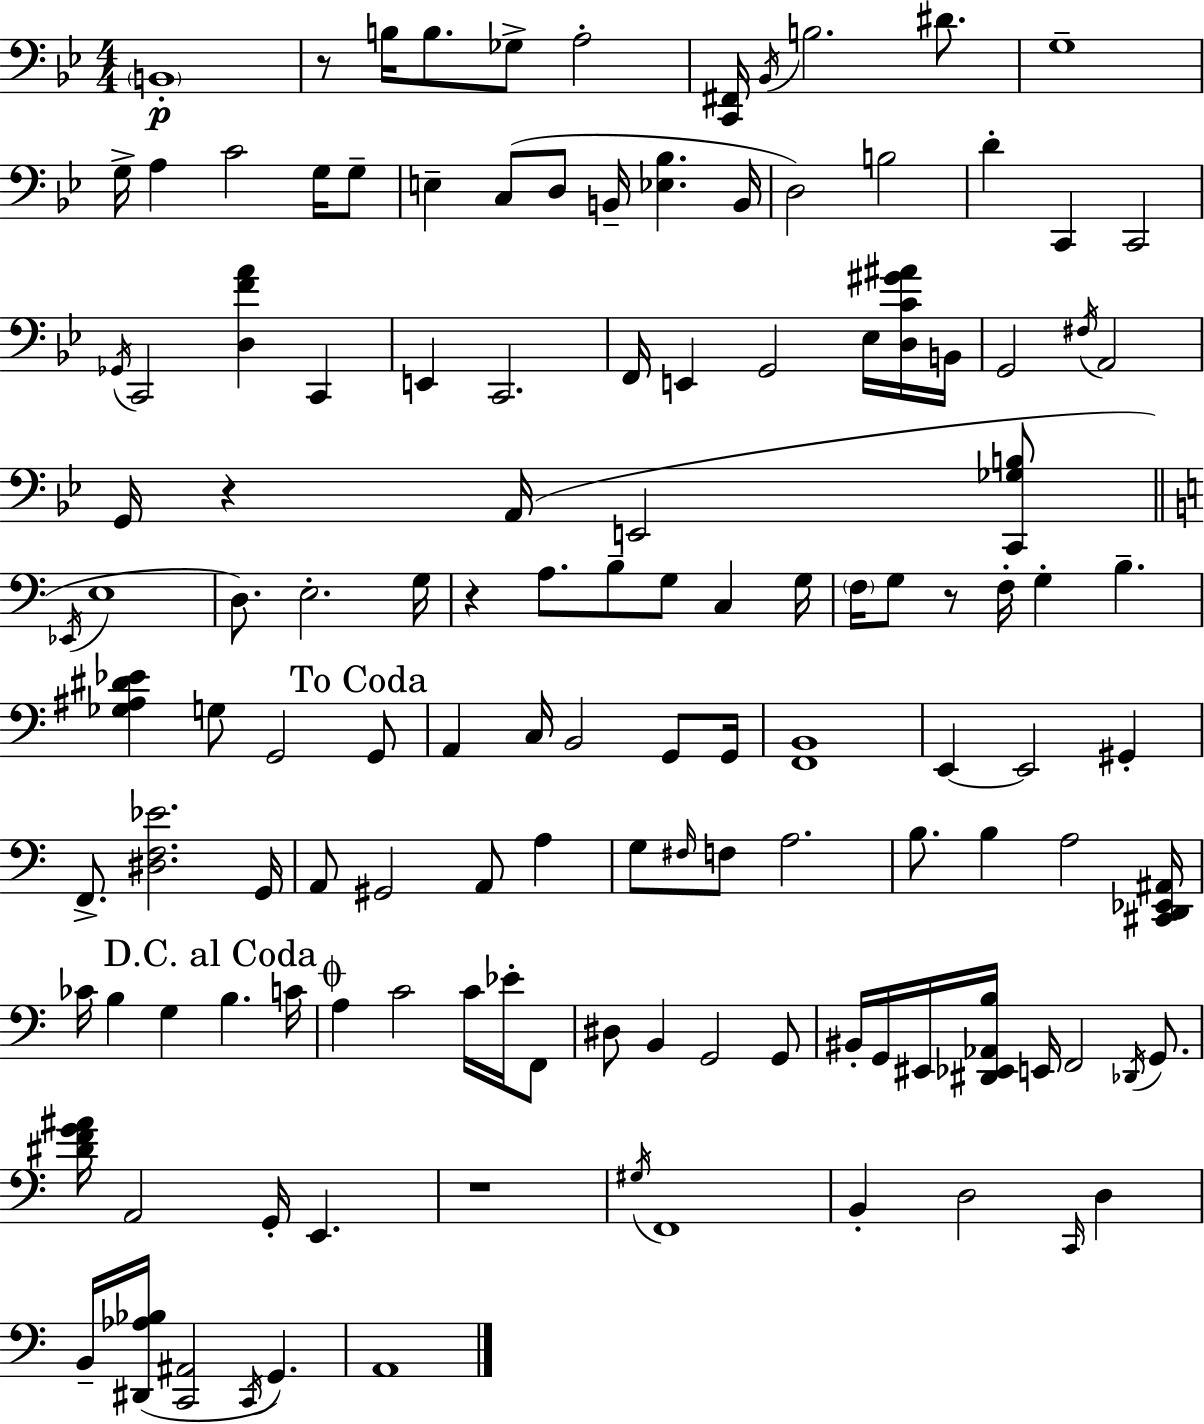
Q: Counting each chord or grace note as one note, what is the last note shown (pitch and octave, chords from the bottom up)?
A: A2